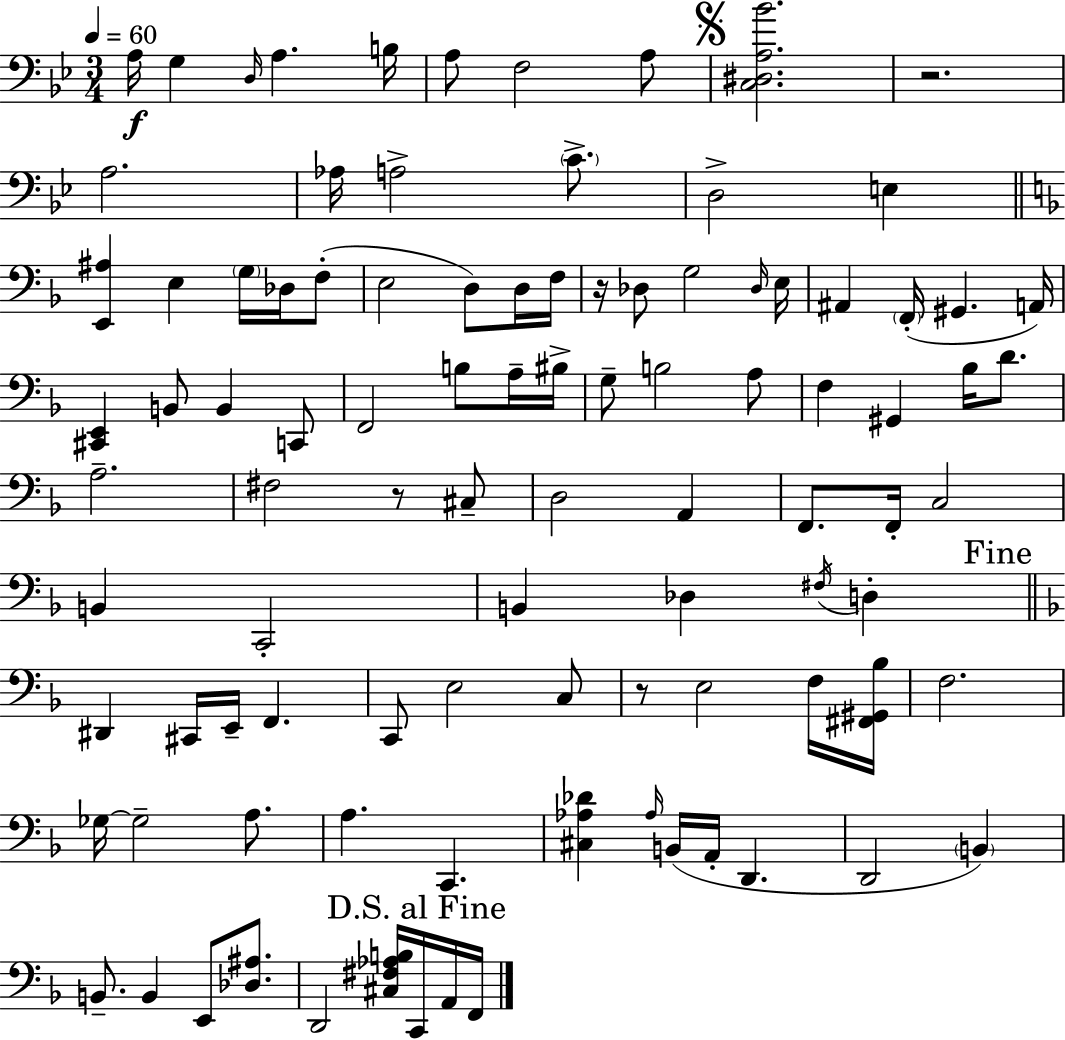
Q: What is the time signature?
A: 3/4